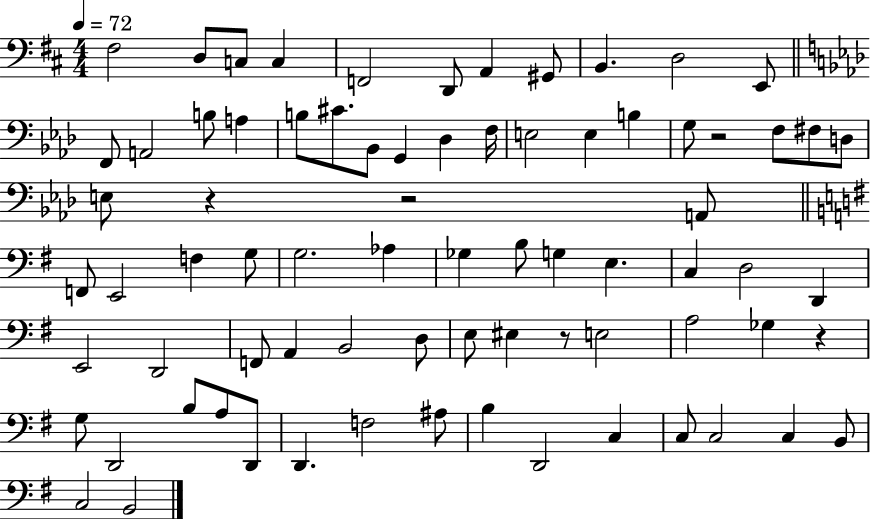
{
  \clef bass
  \numericTimeSignature
  \time 4/4
  \key d \major
  \tempo 4 = 72
  fis2 d8 c8 c4 | f,2 d,8 a,4 gis,8 | b,4. d2 e,8 | \bar "||" \break \key f \minor f,8 a,2 b8 a4 | b8 cis'8. bes,8 g,4 des4 f16 | e2 e4 b4 | g8 r2 f8 fis8 d8 | \break e8 r4 r2 a,8 | \bar "||" \break \key e \minor f,8 e,2 f4 g8 | g2. aes4 | ges4 b8 g4 e4. | c4 d2 d,4 | \break e,2 d,2 | f,8 a,4 b,2 d8 | e8 eis4 r8 e2 | a2 ges4 r4 | \break g8 d,2 b8 a8 d,8 | d,4. f2 ais8 | b4 d,2 c4 | c8 c2 c4 b,8 | \break c2 b,2 | \bar "|."
}